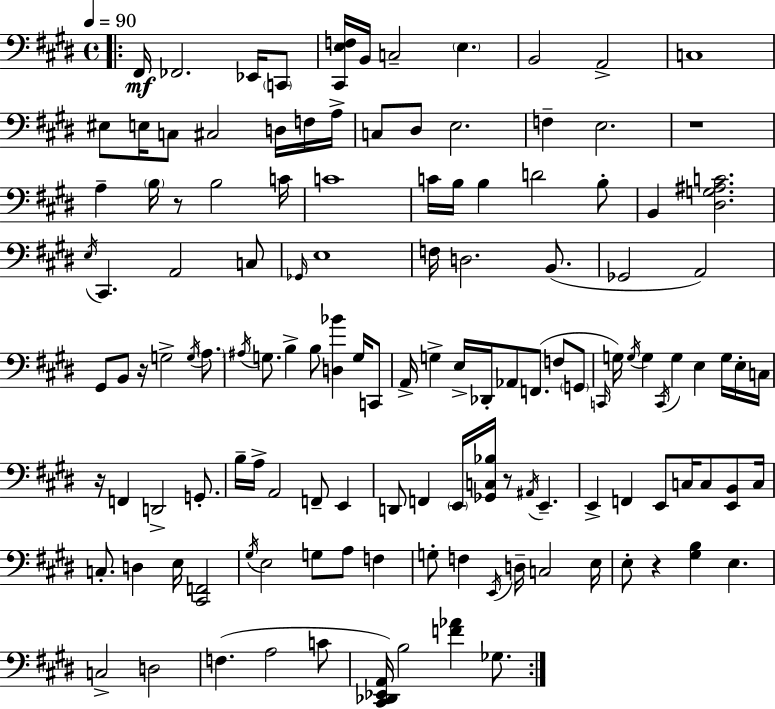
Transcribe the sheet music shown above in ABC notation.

X:1
T:
M:C
L:1/8
Q:1/4=90
K:E clef=bass
|: !mf!F,,/2 _F,,6 _E,,/2 =C,, | [C,,E,=F,]/2 B,,/2 !tenuto!=C,4 E,3 | B,,4 !accent!A,,4 | =C,8 |
^E, =E,/2 =C, ^C,4 =D,/2 =F,/2 !accent!A,/2 | =C, D, E,6 | !tenuto!=F,2 E,6 | z8 |
!tenuto!A,2 B,/2 z B,4 =C/2 | =C8 | =C/2 B,/2 B,2 =D4 .B, | B,,2 [D,=G,^A,=C]6 |
{/E,/2} C,,3 A,,4 =C, | {_G,,/2} E,8 | =F,/2 =D,6 (B,,3/2 | _G,,4 A,,4) |
G,, B,, z/2 !accent!=G,4 {/=G,/2} A,3/2 | {/^A,/2} =G,3/2 !accent!B,2 B, [=D,_B]2 =G,/2 =C,, | !accent!A,,/2 !accent!=G,2 !accent!E,/2 ._D,,/2 _A,, (=F,,3/2 =F, =G,, | {=C,,/2} =G,/2) {/=G,/2} =G,2 {/=C,,/2} =G,2 E,2 =G,/2 .E,/2 =C,/2 |
z/2 =F,,2 !accent!=D,,4 .=G,,3/2 | !tenuto!B,/2 !accent!A,/2 A,,4 !tenuto!=F,, E,,2 | =D,, =F,,2 E,,/2 [_G,,=C,_B,]/2 z {/^A,,/2} !tenuto!E,,3 | !accent!E,,2 =F,,2 E,, =C,/2 =C, [E,,B,,] =C,/2 |
.=C,3/2 =D,2 E,/2 [^C,,=F,,]4 | {/G,/2} E,4 =G, A, =F,2 | .=G, =F,2 {/E,,/2} !tenuto!=D,/2 =C,4 E,/2 | .E, z2 [G,B,]2 E,3 |
!accent!=C,4 =D,4 | (=F,3 A,4 =C | [C,,_D,,_E,,A,,]/2) B,4 [=F_A]2 _G,3/2 :|